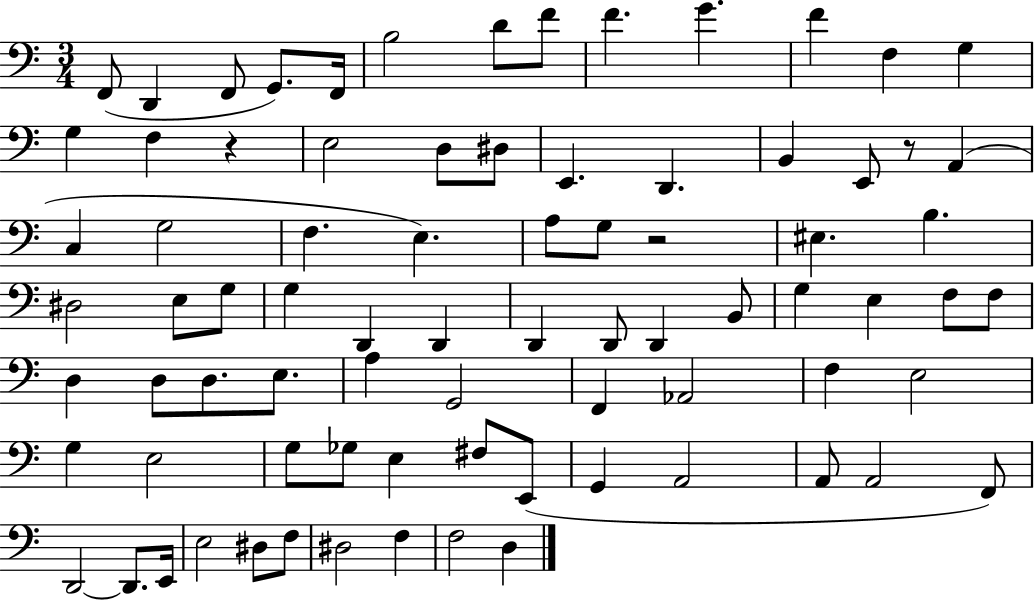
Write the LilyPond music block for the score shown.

{
  \clef bass
  \numericTimeSignature
  \time 3/4
  \key c \major
  f,8( d,4 f,8 g,8.) f,16 | b2 d'8 f'8 | f'4. g'4. | f'4 f4 g4 | \break g4 f4 r4 | e2 d8 dis8 | e,4. d,4. | b,4 e,8 r8 a,4( | \break c4 g2 | f4. e4.) | a8 g8 r2 | eis4. b4. | \break dis2 e8 g8 | g4 d,4 d,4 | d,4 d,8 d,4 b,8 | g4 e4 f8 f8 | \break d4 d8 d8. e8. | a4 g,2 | f,4 aes,2 | f4 e2 | \break g4 e2 | g8 ges8 e4 fis8 e,8( | g,4 a,2 | a,8 a,2 f,8) | \break d,2~ d,8. e,16 | e2 dis8 f8 | dis2 f4 | f2 d4 | \break \bar "|."
}